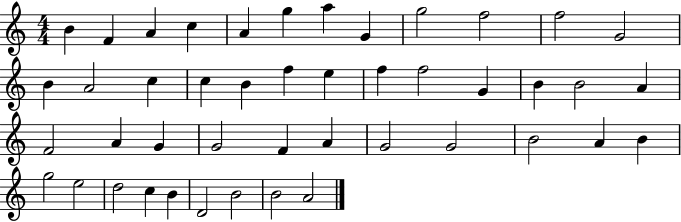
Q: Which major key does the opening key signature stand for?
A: C major